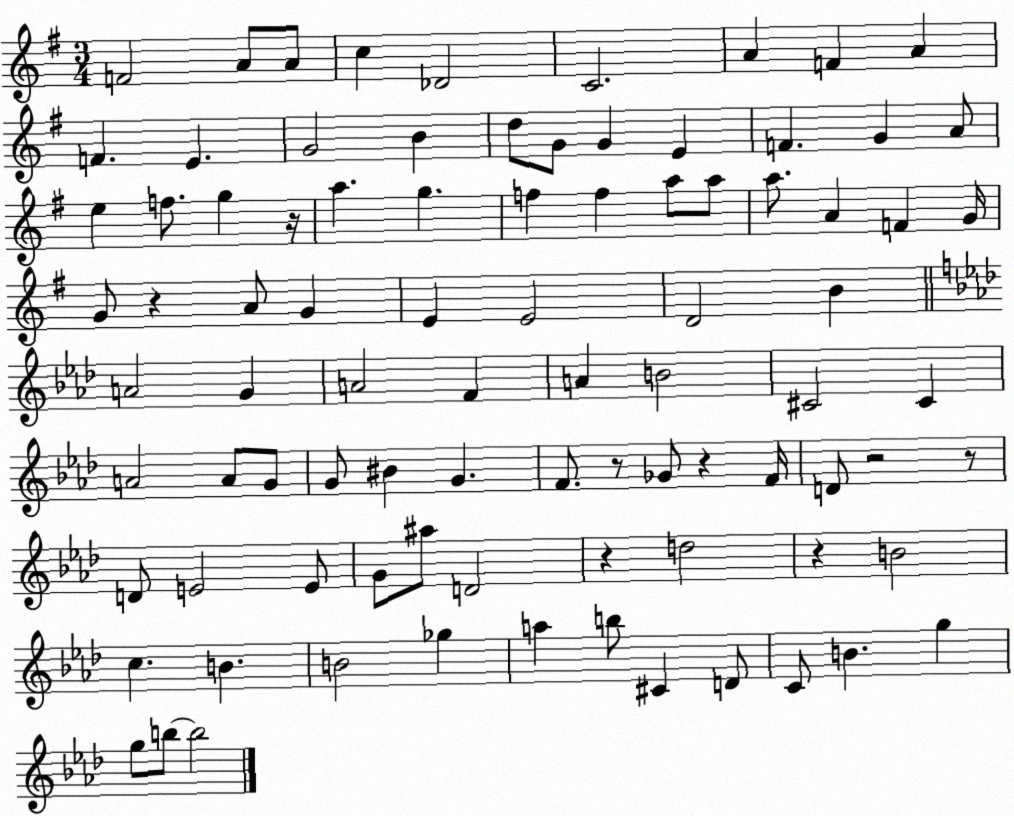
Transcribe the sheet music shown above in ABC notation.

X:1
T:
M:3/4
L:1/8
K:G
=F4 A A | c2 _D4 | C6 | A2 =F2 A2 |
=F3 E3 | G4 B2 | d G G2 E2 | =F3 G2 A |
e2 =f3/2 g2 z/2 | a3 g3 | =f2 =f2 a a | a3/2 A2 =F2 G/2 |
G z2 A G2 | E2 E4 | D4 B2 ||
K:Ab
=A4 G2 | =A4 F2 | =A2 =B4 | ^C4 ^C2 |
=A4 =A G | G ^B2 G3 | F3/2 z _G z2 F/2 | =D z4 z |
=D =E4 =E | G ^a =D4 | z2 =d4 | z2 =B4 |
c3 =B3 | =B4 _g2 | =a2 =b ^C2 =D | C =B3 g2 |
g =b- =b4 |]